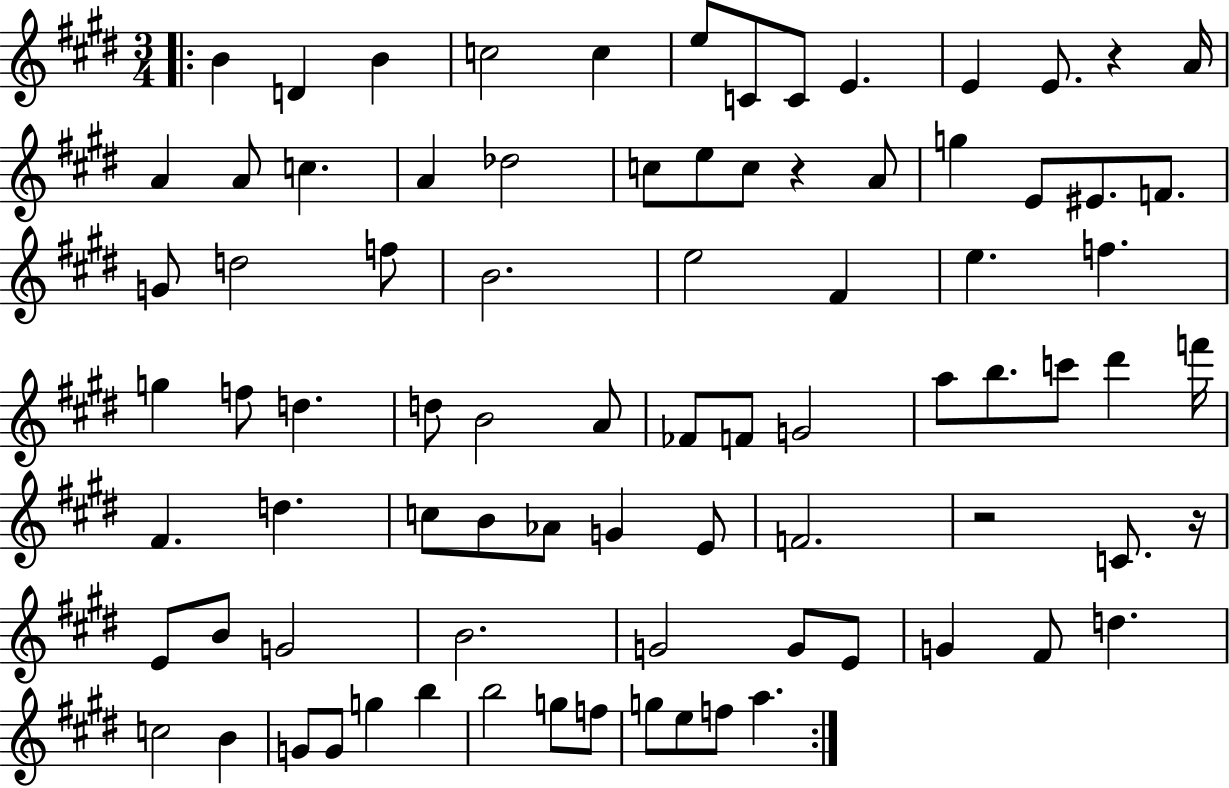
{
  \clef treble
  \numericTimeSignature
  \time 3/4
  \key e \major
  \repeat volta 2 { \bar ".|:" b'4 d'4 b'4 | c''2 c''4 | e''8 c'8 c'8 e'4. | e'4 e'8. r4 a'16 | \break a'4 a'8 c''4. | a'4 des''2 | c''8 e''8 c''8 r4 a'8 | g''4 e'8 eis'8. f'8. | \break g'8 d''2 f''8 | b'2. | e''2 fis'4 | e''4. f''4. | \break g''4 f''8 d''4. | d''8 b'2 a'8 | fes'8 f'8 g'2 | a''8 b''8. c'''8 dis'''4 f'''16 | \break fis'4. d''4. | c''8 b'8 aes'8 g'4 e'8 | f'2. | r2 c'8. r16 | \break e'8 b'8 g'2 | b'2. | g'2 g'8 e'8 | g'4 fis'8 d''4. | \break c''2 b'4 | g'8 g'8 g''4 b''4 | b''2 g''8 f''8 | g''8 e''8 f''8 a''4. | \break }
}